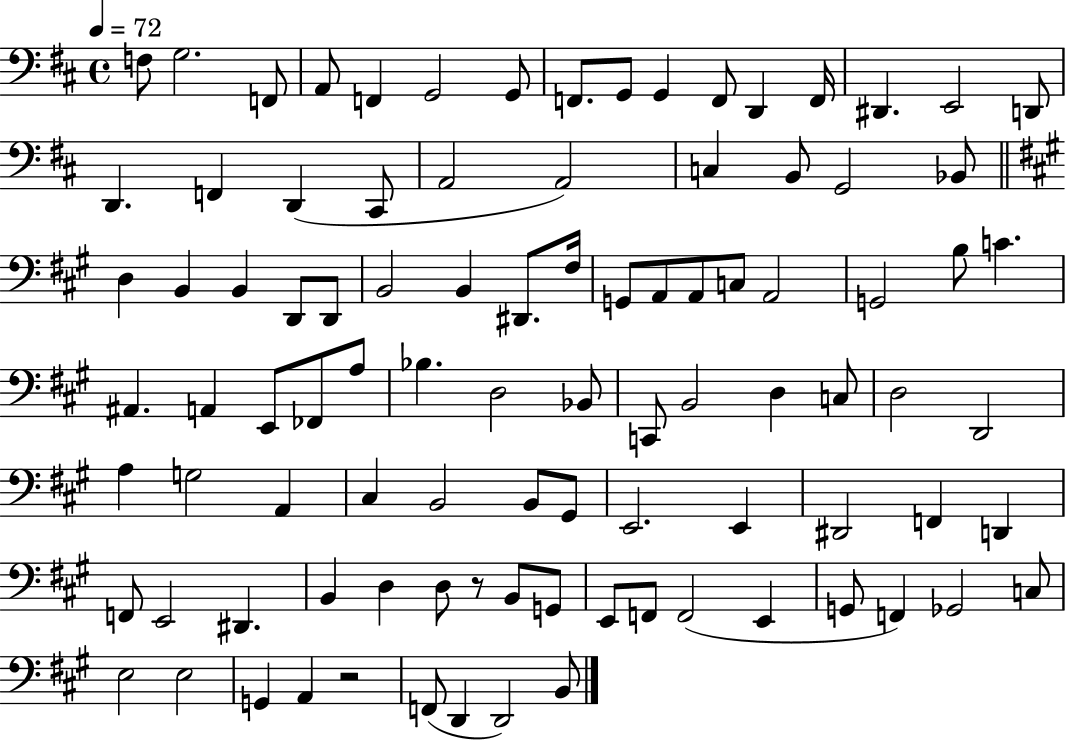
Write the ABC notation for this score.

X:1
T:
M:C
L:1/8
Q:1/4=72
K:D clef=bass
=F, G,6 =F,, | A,, =F,,2 G,,4 G,, | =F,,3/2 G,, G,,2 =F,, D,,2 =F,,/2 | ^D,,3 E,,4 =D,, |
D,,3 =F,,2 (D,,2 C,, | A,,4 A,,4) | =C,2 B,, G,,4 _B,, ||
K:A clef=bass
D,2 B,,2 B,,2 D,, D,, | B,,4 B,,2 ^D,,3/2 F,/2 | =G,, A,, A,, =C, A,,4 | =G,,4 B, =C3 |
^A,,3 =A,,2 E,, _F,, =A, | _B,3 D,4 _B,, | =C,, B,,4 D,2 =C, | D,4 D,,4 |
A,2 =G,4 A,,2 | C,2 B,,4 B,, G,, | E,,6 E,,2 | ^D,,4 =F,,2 =D,,2 |
=F,, E,,4 ^D,,3 | B,,2 D,2 D, z B,, =G,, | E,, =F,, (=F,,4 E,,2 | =G,, =F,,2) _G,,4 =C, |
E,4 E,4 | =G,,2 A,,2 z4 | (=F,, D,,2 D,,4) B,, |]